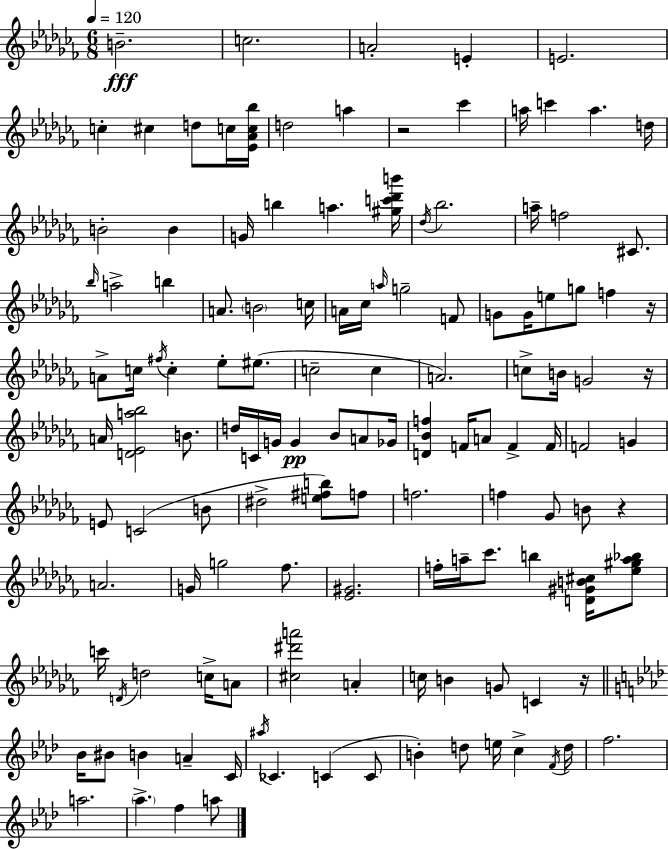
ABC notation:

X:1
T:
M:6/8
L:1/8
Q:1/4=120
K:Abm
!fff!!tenuto!=B6 | =c6 | .=A4 .=E2 | =E6 |
.=c2 ^c2 =d =c/2 [EA=cb]/2 | =d4 =a2 | z4 c'2 | =a/2 =c'2 =a3 =d/2 |
.=B4 =B2 | =G/2 =b2 =a3 [^g=c'd'=b']/2 | {/d/2} b6 | !tenuto!=a/2 =f4 ^C3/2 |
{b/2} !accent!=a4 =b2 | =A3/2 =B4 =c/2 | =A/2 c/2 {=a/2} !tenuto!=g4 =F | =G =G/2 =e =g =f2 z/2 |
!accent!=A =c/2 {/^f/2} .=c2 .e (^e3/2 | !tenuto!=c4 =c2 | =A6) | !accent!=c =B/2 =G4 z/2 |
=A/2 [=DE=ab]4 =B3/2 | =d/2 =C/2 =G/2 !pp!=G2 B =A _G/2 | [=DB=f]2 =F/2 =A !accent!=F2 =F/2 | =F4 =G2 |
=E (=C4 =B | !accent!^d4 [=e^f=b]) =f | =f6 | =f2 G =B z2 |
=A6 | =G/2 =g4 f3/2 | [E^G]6 | .=f/2 !tenuto!=a/2 c'3/2 =b2 [=D^G=B^c]/2 [e^g=a_b] |
=c'/2 {/=D/2} =d4 !accent!=c/2 =A | [^c^d'=a']4 .=A2 | =c/2 =B2 =G =C2 z/2 ||
K:Ab
B/2 ^B =B2 !tenuto!=A2 C/2 | {/^a/2} _C3 (=C2 =C | .=B2) =d =e/2 !accent!c2 {/F/2} =d/2 | f6 |
=a6 | !accent!a3 f2 =a |]